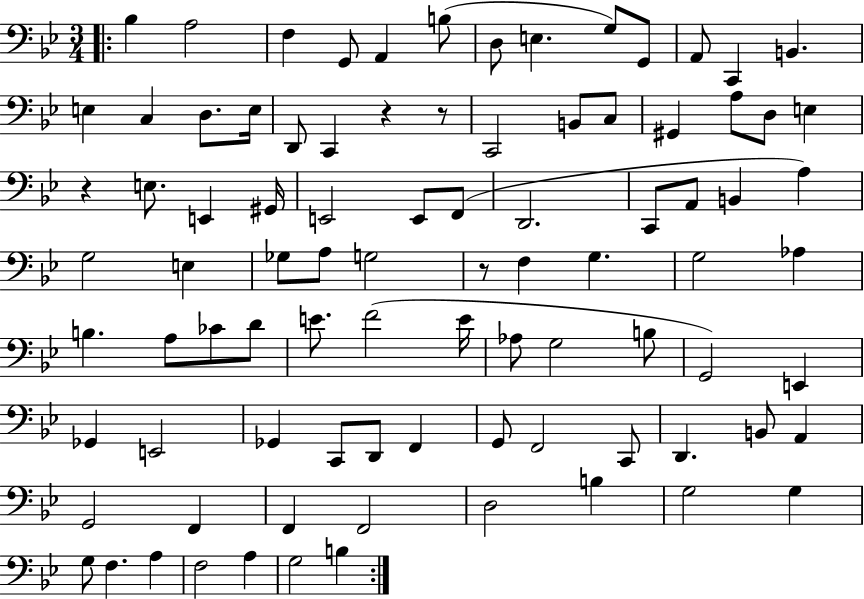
X:1
T:
M:3/4
L:1/8
K:Bb clef=bass
|: B,2 A,4 | F,2 G,, A,,2 (=B, | D, =E,3 G,) G,, | A,, C,,2 =B,,3 |
=E,2 C,2 D,3/2 =E,/2 | D,, C,,2 z2 z | C,,4 =B,, C, | ^G,,2 A, D, =E,2 |
z2 =E,3/2 =E,,2 ^G,,/2 | =E,,4 =E,, (F,, | D,,6 | C,, A,, =B,,2 A,2) |
G,4 =E,2 | _G, A, =G,4 | z F,2 G,3 | G,4 _A,2 |
=B,3 A, _C D | =E3/2 (F4 =E/2 | _A, G,4 =B, | G,,4) =E,,2 |
_G,,2 =E,,4 | _G,,2 C,, D,, F,,2 | G,, F,,4 C,, | D,,3 =B,, A,,2 |
G,,4 F,,2 | F,,2 F,,4 | D,4 =B,2 | G,4 G,2 |
G, F,3 A,2 | F,4 A,2 | G,4 =B,2 :|